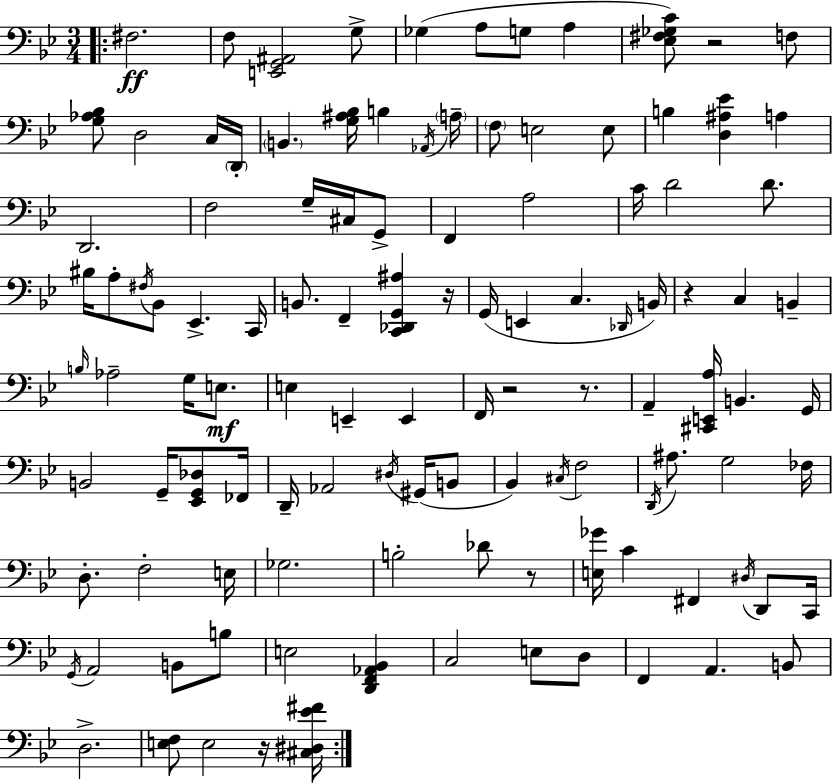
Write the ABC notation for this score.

X:1
T:
M:3/4
L:1/8
K:Bb clef=bass
|: !ff!^F,6 | F, [=E,,G,,^A,,]4 !accent!G, | (_G,2 A, =G, A,2 | [E,^F,_G,C]) z4 =F, |
[G,_A,B,] D,4 C,/2 .D,,/2 | =B,,3 [G,^A,_B,]/2 =B,2 {/_A,,/2} !tenuto!=A,/2 | F, =E,4 =E, | =B,2 [D,^A,E]2 =A,2 |
D,,6 | F,4 !tenuto!G,/2 ^C,/2 !accent!G,, | F,,2 A,4 | C/2 D4 D3/2 |
^B,/2 .A, {/^F,/2} _B,, !accent!E,,3 C,,/2 | =B,,3/2 !tenuto!F,,2 [C,,_D,,G,,^A,]2 z/2 | (G,,/2 =E,,2 C,3 {_D,,/2} =B,,/2) | z2 C,2 !tenuto!=B,,2 |
{=B,/2} !tenuto!_A,4 G,/2 !mf!=E,3/2 | =E,2 !tenuto!=E,,2 =E,,2 | F,,/2 z4 z3/2 | !tenuto!A,,2 [^C,,=E,,A,]/2 =B,,3 G,,/2 |
=B,,4 !tenuto!G,,/2 [E,,G,,_D,] _F,,/2 | !tenuto!D,,/2 _A,,4 {/^D,/2} (^G,,/2 =B,, | B,,2) {/^C,/2} F,4 | {/D,,/2} ^A,3/2 G,4 _F,/2 |
.D,3/2 .F,4 =E,/2 | _G,6 | .=B,4 _D z | [=E,_G]/2 C2 ^F,,2 {/^D,/2} =D,, C,,/2 |
{/G,,/2} A,,4 =B,, =B, | =E,4 [D,,F,,_A,,B,,]2 | C,4 =E, D, | F,,2 A,,3 =B,, |
!accent!D,6 | [=E,F,] =E,4 z/2 [^C,^D,_E^F]/2 :|